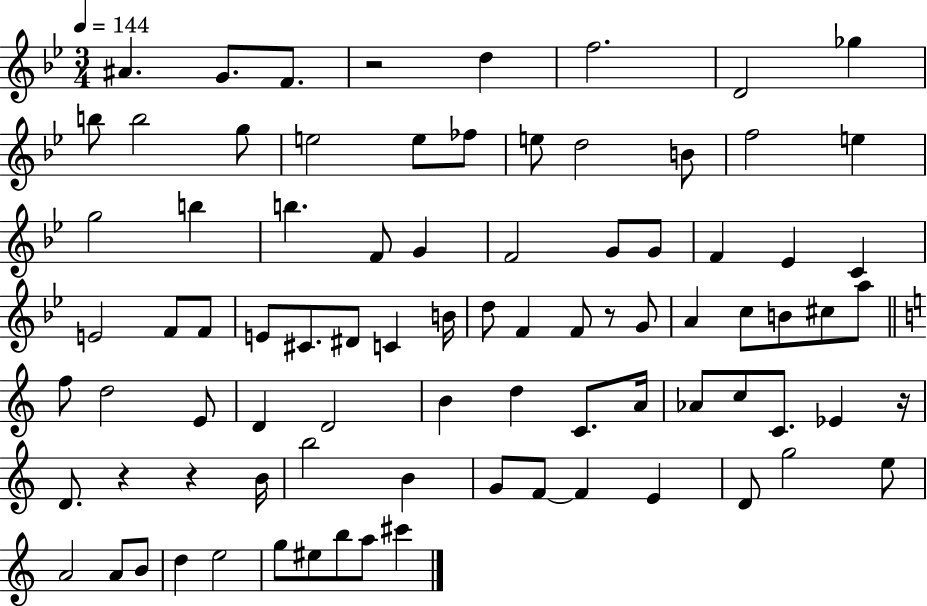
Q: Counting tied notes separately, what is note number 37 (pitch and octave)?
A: B4